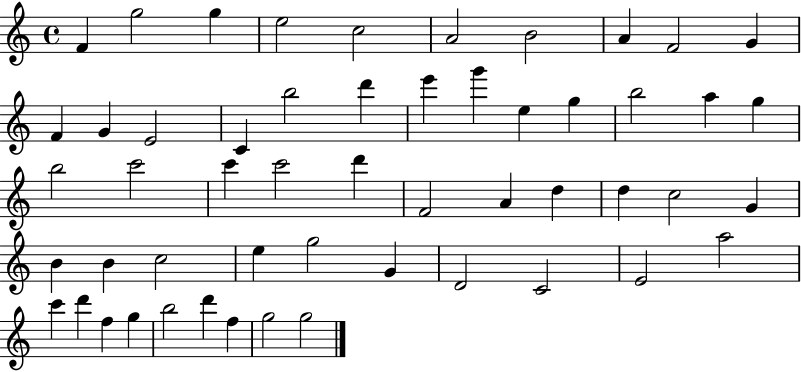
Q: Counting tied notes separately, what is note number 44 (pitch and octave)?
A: A5